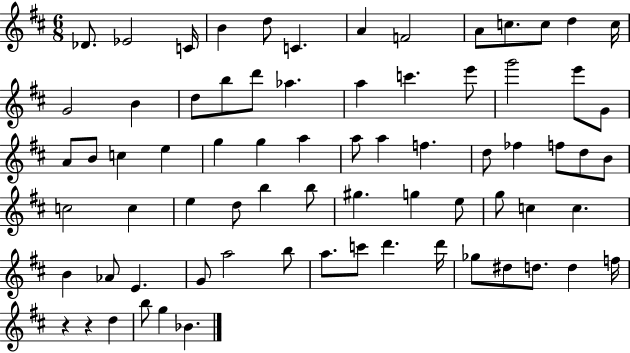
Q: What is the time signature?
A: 6/8